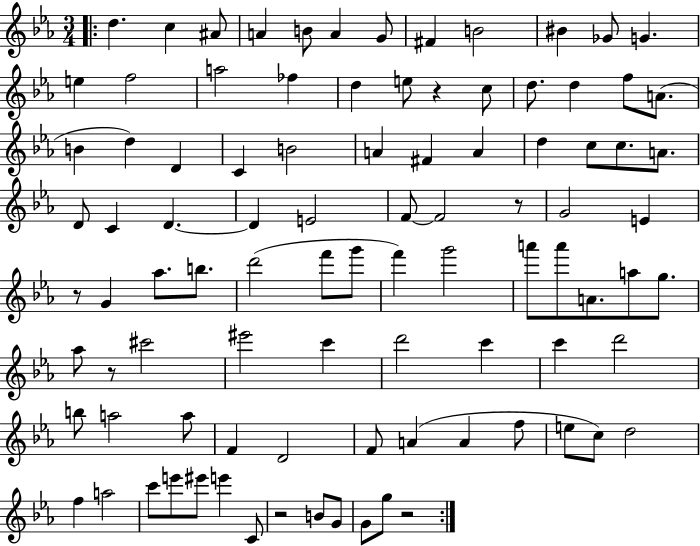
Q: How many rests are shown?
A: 6